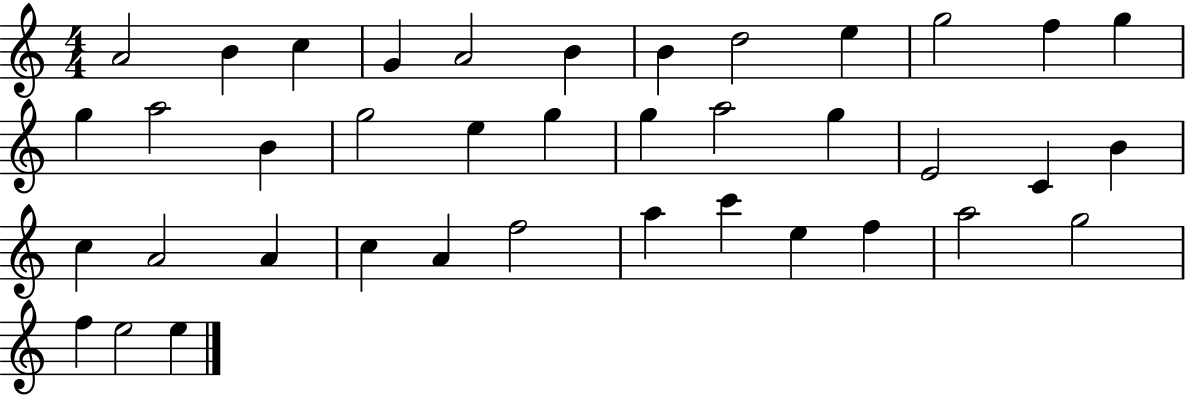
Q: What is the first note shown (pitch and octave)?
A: A4